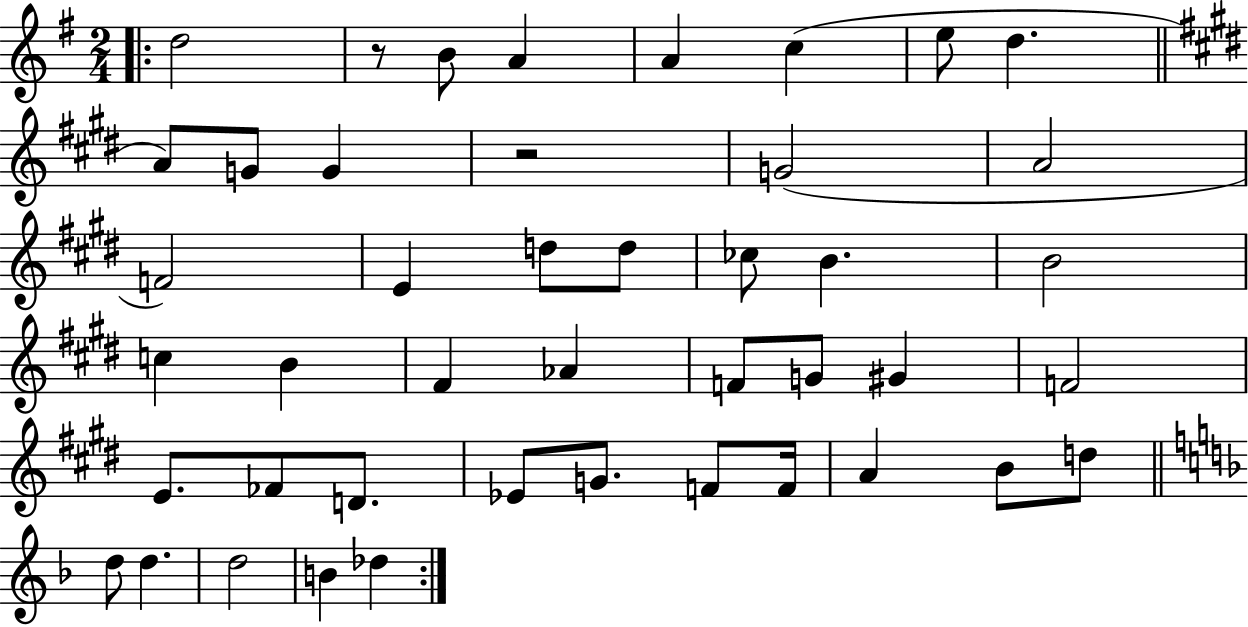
{
  \clef treble
  \numericTimeSignature
  \time 2/4
  \key g \major
  \repeat volta 2 { \bar ".|:" d''2 | r8 b'8 a'4 | a'4 c''4( | e''8 d''4. | \break \bar "||" \break \key e \major a'8) g'8 g'4 | r2 | g'2( | a'2 | \break f'2) | e'4 d''8 d''8 | ces''8 b'4. | b'2 | \break c''4 b'4 | fis'4 aes'4 | f'8 g'8 gis'4 | f'2 | \break e'8. fes'8 d'8. | ees'8 g'8. f'8 f'16 | a'4 b'8 d''8 | \bar "||" \break \key f \major d''8 d''4. | d''2 | b'4 des''4 | }
}